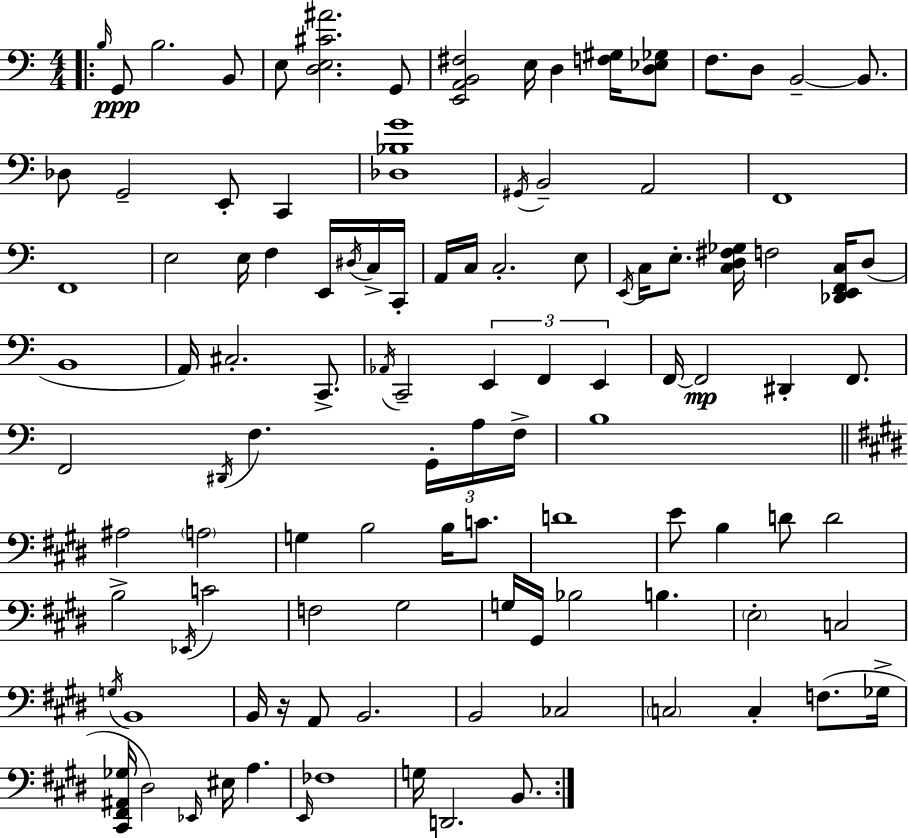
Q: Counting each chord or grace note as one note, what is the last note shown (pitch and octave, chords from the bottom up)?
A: B2